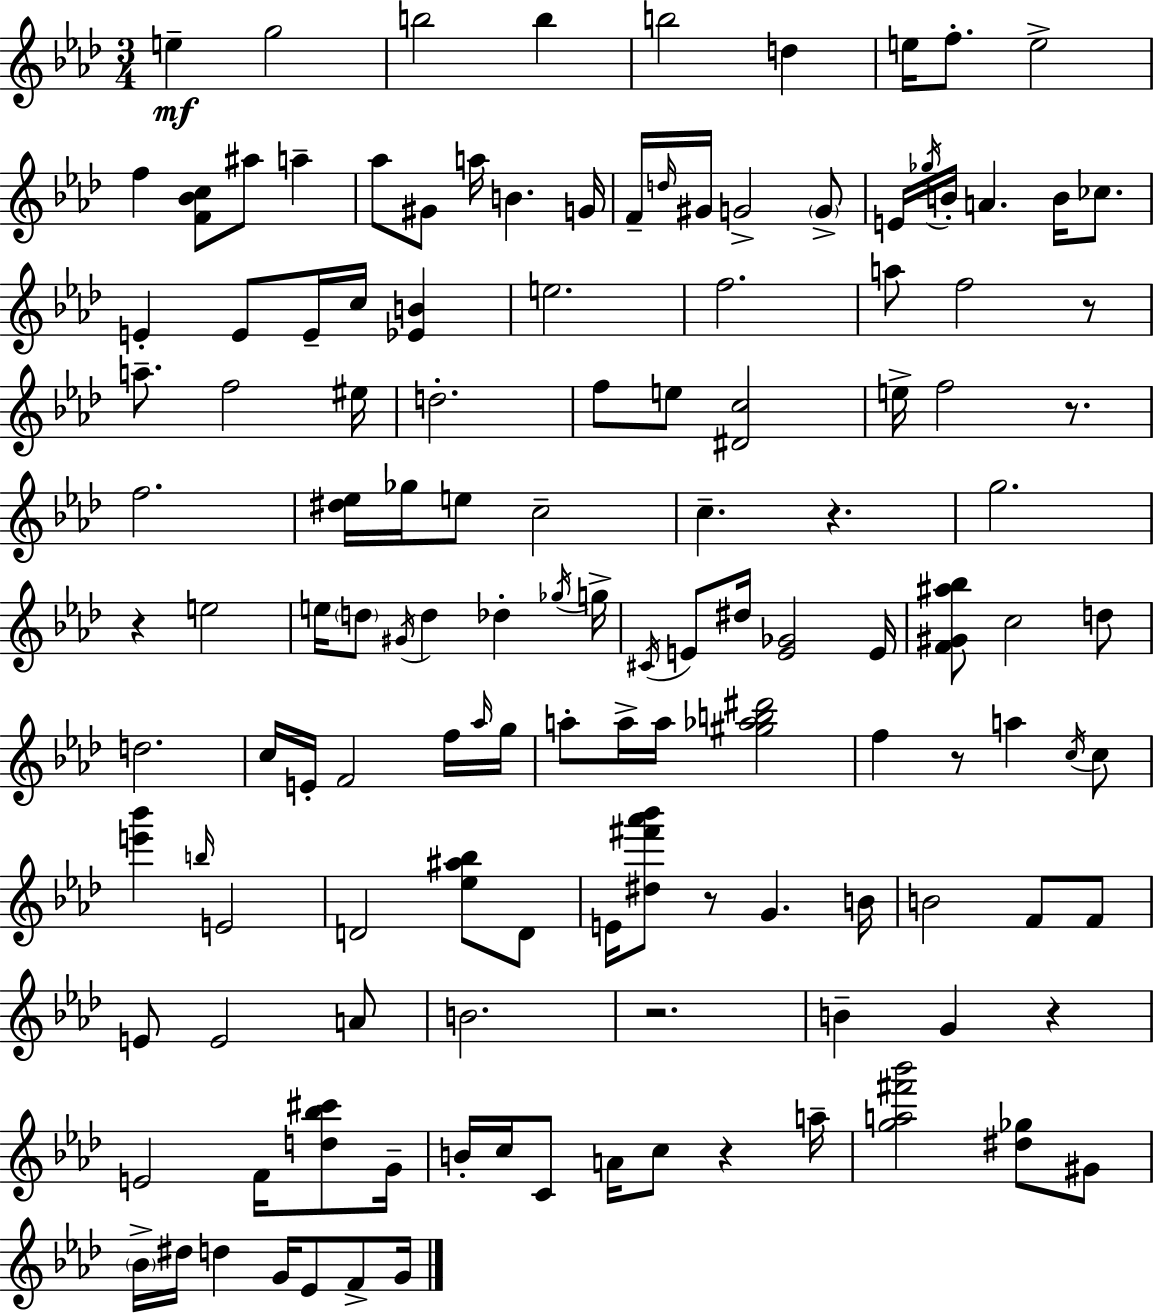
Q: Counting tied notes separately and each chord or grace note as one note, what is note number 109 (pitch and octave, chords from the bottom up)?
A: B4